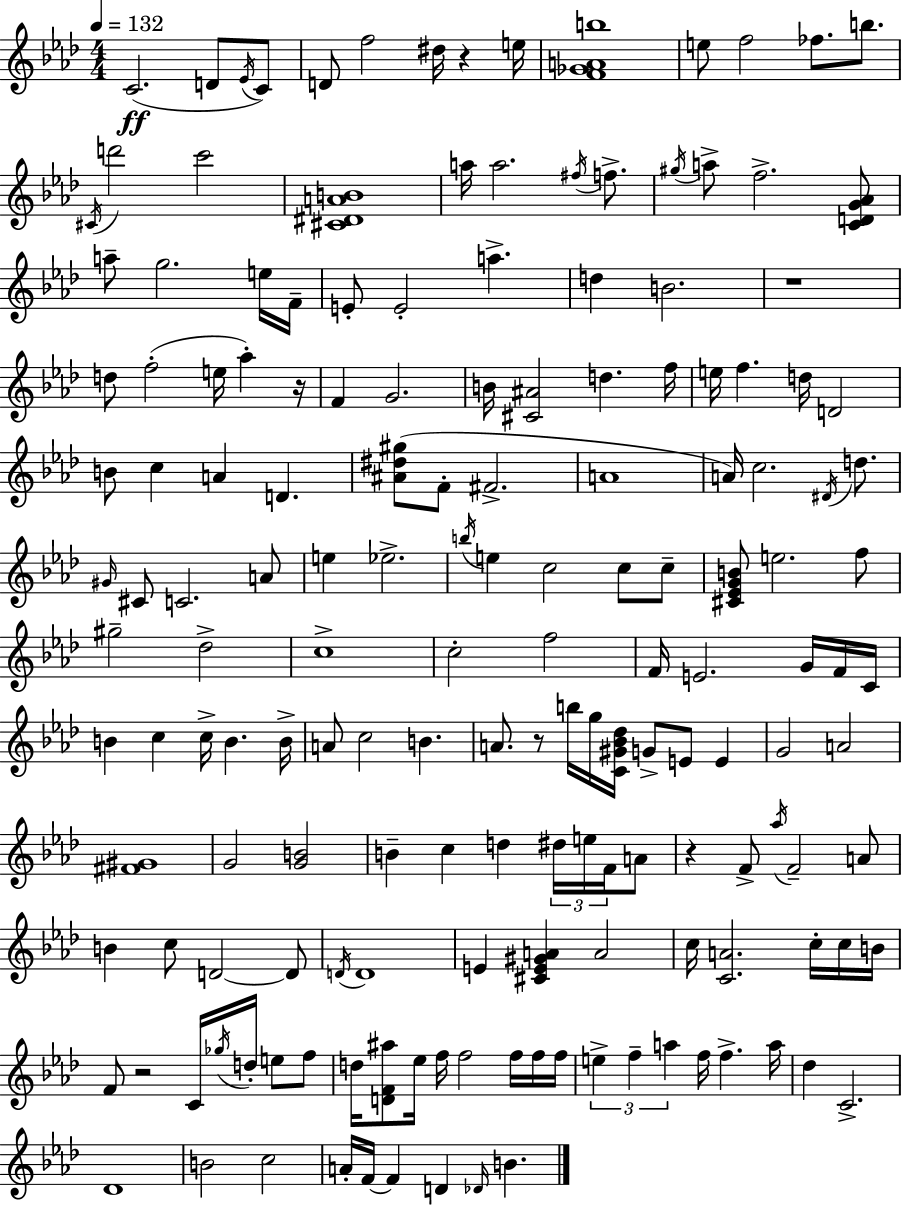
{
  \clef treble
  \numericTimeSignature
  \time 4/4
  \key f \minor
  \tempo 4 = 132
  c'2.(\ff d'8 \acciaccatura { ees'16 } c'8) | d'8 f''2 dis''16 r4 e''16 | <f' ges' a' b''>1 | e''8 f''2 fes''8. b''8. | \break \acciaccatura { cis'16 } d'''2 c'''2 | <cis' dis' a' b'>1 | a''16 a''2. \acciaccatura { fis''16 } f''8.-> | \acciaccatura { gis''16 } a''8-> f''2.-> <c' d' g' aes'>8 | \break a''8-- g''2. e''16 f'16-- | e'8-. e'2-. a''4.-> | d''4 b'2. | r1 | \break d''8 f''2-.( e''16 aes''4-.) r16 | f'4 g'2. | b'16 <cis' ais'>2 d''4. f''16 | e''16 f''4. d''16 d'2 | \break b'8 c''4 a'4 d'4. | <ais' dis'' gis''>8( f'8-. fis'2.-> | a'1 | a'16) c''2. \acciaccatura { dis'16 } d''8. | \break \grace { gis'16 } cis'8 c'2. a'8 | e''4 ees''2.-> | \acciaccatura { b''16 } e''4 c''2 c''8 c''8-- | <cis' ees' g' b'>8 e''2. f''8 | \break gis''2-- des''2-> | c''1-> | c''2-. f''2 | f'16 e'2. g'16 f'16 c'16 | \break b'4 c''4 c''16-> b'4. b'16-> | a'8 c''2 b'4. | a'8. r8 b''16 g''16 <c' gis' bes' des''>16 g'8-> e'8 e'4 | g'2 a'2 | \break <fis' gis'>1 | g'2 <g' b'>2 | b'4-- c''4 d''4 \tuplet 3/2 { dis''16 e''16 f'16 } a'8 | r4 f'8-> \acciaccatura { aes''16 } f'2-- a'8 | \break b'4 c''8 d'2~ d'8 | \acciaccatura { d'16 } d'1 | e'4 <cis' e' gis' a'>4 a'2 | c''16 <c' a'>2. c''16-. c''16 b'16 | \break f'8 r2 c'16 \acciaccatura { ges''16 } d''16-. e''8 f''8 | d''16 <d' f' ais''>8 ees''16 f''16 f''2 f''16 f''16 f''16 | \tuplet 3/2 { e''4-> f''4-- a''4 } f''16 f''4.-> a''16 | des''4 c'2.-> | \break des'1 | b'2 c''2 | a'16-. f'16~ f'4 d'4 \grace { des'16 } b'4. | \bar "|."
}